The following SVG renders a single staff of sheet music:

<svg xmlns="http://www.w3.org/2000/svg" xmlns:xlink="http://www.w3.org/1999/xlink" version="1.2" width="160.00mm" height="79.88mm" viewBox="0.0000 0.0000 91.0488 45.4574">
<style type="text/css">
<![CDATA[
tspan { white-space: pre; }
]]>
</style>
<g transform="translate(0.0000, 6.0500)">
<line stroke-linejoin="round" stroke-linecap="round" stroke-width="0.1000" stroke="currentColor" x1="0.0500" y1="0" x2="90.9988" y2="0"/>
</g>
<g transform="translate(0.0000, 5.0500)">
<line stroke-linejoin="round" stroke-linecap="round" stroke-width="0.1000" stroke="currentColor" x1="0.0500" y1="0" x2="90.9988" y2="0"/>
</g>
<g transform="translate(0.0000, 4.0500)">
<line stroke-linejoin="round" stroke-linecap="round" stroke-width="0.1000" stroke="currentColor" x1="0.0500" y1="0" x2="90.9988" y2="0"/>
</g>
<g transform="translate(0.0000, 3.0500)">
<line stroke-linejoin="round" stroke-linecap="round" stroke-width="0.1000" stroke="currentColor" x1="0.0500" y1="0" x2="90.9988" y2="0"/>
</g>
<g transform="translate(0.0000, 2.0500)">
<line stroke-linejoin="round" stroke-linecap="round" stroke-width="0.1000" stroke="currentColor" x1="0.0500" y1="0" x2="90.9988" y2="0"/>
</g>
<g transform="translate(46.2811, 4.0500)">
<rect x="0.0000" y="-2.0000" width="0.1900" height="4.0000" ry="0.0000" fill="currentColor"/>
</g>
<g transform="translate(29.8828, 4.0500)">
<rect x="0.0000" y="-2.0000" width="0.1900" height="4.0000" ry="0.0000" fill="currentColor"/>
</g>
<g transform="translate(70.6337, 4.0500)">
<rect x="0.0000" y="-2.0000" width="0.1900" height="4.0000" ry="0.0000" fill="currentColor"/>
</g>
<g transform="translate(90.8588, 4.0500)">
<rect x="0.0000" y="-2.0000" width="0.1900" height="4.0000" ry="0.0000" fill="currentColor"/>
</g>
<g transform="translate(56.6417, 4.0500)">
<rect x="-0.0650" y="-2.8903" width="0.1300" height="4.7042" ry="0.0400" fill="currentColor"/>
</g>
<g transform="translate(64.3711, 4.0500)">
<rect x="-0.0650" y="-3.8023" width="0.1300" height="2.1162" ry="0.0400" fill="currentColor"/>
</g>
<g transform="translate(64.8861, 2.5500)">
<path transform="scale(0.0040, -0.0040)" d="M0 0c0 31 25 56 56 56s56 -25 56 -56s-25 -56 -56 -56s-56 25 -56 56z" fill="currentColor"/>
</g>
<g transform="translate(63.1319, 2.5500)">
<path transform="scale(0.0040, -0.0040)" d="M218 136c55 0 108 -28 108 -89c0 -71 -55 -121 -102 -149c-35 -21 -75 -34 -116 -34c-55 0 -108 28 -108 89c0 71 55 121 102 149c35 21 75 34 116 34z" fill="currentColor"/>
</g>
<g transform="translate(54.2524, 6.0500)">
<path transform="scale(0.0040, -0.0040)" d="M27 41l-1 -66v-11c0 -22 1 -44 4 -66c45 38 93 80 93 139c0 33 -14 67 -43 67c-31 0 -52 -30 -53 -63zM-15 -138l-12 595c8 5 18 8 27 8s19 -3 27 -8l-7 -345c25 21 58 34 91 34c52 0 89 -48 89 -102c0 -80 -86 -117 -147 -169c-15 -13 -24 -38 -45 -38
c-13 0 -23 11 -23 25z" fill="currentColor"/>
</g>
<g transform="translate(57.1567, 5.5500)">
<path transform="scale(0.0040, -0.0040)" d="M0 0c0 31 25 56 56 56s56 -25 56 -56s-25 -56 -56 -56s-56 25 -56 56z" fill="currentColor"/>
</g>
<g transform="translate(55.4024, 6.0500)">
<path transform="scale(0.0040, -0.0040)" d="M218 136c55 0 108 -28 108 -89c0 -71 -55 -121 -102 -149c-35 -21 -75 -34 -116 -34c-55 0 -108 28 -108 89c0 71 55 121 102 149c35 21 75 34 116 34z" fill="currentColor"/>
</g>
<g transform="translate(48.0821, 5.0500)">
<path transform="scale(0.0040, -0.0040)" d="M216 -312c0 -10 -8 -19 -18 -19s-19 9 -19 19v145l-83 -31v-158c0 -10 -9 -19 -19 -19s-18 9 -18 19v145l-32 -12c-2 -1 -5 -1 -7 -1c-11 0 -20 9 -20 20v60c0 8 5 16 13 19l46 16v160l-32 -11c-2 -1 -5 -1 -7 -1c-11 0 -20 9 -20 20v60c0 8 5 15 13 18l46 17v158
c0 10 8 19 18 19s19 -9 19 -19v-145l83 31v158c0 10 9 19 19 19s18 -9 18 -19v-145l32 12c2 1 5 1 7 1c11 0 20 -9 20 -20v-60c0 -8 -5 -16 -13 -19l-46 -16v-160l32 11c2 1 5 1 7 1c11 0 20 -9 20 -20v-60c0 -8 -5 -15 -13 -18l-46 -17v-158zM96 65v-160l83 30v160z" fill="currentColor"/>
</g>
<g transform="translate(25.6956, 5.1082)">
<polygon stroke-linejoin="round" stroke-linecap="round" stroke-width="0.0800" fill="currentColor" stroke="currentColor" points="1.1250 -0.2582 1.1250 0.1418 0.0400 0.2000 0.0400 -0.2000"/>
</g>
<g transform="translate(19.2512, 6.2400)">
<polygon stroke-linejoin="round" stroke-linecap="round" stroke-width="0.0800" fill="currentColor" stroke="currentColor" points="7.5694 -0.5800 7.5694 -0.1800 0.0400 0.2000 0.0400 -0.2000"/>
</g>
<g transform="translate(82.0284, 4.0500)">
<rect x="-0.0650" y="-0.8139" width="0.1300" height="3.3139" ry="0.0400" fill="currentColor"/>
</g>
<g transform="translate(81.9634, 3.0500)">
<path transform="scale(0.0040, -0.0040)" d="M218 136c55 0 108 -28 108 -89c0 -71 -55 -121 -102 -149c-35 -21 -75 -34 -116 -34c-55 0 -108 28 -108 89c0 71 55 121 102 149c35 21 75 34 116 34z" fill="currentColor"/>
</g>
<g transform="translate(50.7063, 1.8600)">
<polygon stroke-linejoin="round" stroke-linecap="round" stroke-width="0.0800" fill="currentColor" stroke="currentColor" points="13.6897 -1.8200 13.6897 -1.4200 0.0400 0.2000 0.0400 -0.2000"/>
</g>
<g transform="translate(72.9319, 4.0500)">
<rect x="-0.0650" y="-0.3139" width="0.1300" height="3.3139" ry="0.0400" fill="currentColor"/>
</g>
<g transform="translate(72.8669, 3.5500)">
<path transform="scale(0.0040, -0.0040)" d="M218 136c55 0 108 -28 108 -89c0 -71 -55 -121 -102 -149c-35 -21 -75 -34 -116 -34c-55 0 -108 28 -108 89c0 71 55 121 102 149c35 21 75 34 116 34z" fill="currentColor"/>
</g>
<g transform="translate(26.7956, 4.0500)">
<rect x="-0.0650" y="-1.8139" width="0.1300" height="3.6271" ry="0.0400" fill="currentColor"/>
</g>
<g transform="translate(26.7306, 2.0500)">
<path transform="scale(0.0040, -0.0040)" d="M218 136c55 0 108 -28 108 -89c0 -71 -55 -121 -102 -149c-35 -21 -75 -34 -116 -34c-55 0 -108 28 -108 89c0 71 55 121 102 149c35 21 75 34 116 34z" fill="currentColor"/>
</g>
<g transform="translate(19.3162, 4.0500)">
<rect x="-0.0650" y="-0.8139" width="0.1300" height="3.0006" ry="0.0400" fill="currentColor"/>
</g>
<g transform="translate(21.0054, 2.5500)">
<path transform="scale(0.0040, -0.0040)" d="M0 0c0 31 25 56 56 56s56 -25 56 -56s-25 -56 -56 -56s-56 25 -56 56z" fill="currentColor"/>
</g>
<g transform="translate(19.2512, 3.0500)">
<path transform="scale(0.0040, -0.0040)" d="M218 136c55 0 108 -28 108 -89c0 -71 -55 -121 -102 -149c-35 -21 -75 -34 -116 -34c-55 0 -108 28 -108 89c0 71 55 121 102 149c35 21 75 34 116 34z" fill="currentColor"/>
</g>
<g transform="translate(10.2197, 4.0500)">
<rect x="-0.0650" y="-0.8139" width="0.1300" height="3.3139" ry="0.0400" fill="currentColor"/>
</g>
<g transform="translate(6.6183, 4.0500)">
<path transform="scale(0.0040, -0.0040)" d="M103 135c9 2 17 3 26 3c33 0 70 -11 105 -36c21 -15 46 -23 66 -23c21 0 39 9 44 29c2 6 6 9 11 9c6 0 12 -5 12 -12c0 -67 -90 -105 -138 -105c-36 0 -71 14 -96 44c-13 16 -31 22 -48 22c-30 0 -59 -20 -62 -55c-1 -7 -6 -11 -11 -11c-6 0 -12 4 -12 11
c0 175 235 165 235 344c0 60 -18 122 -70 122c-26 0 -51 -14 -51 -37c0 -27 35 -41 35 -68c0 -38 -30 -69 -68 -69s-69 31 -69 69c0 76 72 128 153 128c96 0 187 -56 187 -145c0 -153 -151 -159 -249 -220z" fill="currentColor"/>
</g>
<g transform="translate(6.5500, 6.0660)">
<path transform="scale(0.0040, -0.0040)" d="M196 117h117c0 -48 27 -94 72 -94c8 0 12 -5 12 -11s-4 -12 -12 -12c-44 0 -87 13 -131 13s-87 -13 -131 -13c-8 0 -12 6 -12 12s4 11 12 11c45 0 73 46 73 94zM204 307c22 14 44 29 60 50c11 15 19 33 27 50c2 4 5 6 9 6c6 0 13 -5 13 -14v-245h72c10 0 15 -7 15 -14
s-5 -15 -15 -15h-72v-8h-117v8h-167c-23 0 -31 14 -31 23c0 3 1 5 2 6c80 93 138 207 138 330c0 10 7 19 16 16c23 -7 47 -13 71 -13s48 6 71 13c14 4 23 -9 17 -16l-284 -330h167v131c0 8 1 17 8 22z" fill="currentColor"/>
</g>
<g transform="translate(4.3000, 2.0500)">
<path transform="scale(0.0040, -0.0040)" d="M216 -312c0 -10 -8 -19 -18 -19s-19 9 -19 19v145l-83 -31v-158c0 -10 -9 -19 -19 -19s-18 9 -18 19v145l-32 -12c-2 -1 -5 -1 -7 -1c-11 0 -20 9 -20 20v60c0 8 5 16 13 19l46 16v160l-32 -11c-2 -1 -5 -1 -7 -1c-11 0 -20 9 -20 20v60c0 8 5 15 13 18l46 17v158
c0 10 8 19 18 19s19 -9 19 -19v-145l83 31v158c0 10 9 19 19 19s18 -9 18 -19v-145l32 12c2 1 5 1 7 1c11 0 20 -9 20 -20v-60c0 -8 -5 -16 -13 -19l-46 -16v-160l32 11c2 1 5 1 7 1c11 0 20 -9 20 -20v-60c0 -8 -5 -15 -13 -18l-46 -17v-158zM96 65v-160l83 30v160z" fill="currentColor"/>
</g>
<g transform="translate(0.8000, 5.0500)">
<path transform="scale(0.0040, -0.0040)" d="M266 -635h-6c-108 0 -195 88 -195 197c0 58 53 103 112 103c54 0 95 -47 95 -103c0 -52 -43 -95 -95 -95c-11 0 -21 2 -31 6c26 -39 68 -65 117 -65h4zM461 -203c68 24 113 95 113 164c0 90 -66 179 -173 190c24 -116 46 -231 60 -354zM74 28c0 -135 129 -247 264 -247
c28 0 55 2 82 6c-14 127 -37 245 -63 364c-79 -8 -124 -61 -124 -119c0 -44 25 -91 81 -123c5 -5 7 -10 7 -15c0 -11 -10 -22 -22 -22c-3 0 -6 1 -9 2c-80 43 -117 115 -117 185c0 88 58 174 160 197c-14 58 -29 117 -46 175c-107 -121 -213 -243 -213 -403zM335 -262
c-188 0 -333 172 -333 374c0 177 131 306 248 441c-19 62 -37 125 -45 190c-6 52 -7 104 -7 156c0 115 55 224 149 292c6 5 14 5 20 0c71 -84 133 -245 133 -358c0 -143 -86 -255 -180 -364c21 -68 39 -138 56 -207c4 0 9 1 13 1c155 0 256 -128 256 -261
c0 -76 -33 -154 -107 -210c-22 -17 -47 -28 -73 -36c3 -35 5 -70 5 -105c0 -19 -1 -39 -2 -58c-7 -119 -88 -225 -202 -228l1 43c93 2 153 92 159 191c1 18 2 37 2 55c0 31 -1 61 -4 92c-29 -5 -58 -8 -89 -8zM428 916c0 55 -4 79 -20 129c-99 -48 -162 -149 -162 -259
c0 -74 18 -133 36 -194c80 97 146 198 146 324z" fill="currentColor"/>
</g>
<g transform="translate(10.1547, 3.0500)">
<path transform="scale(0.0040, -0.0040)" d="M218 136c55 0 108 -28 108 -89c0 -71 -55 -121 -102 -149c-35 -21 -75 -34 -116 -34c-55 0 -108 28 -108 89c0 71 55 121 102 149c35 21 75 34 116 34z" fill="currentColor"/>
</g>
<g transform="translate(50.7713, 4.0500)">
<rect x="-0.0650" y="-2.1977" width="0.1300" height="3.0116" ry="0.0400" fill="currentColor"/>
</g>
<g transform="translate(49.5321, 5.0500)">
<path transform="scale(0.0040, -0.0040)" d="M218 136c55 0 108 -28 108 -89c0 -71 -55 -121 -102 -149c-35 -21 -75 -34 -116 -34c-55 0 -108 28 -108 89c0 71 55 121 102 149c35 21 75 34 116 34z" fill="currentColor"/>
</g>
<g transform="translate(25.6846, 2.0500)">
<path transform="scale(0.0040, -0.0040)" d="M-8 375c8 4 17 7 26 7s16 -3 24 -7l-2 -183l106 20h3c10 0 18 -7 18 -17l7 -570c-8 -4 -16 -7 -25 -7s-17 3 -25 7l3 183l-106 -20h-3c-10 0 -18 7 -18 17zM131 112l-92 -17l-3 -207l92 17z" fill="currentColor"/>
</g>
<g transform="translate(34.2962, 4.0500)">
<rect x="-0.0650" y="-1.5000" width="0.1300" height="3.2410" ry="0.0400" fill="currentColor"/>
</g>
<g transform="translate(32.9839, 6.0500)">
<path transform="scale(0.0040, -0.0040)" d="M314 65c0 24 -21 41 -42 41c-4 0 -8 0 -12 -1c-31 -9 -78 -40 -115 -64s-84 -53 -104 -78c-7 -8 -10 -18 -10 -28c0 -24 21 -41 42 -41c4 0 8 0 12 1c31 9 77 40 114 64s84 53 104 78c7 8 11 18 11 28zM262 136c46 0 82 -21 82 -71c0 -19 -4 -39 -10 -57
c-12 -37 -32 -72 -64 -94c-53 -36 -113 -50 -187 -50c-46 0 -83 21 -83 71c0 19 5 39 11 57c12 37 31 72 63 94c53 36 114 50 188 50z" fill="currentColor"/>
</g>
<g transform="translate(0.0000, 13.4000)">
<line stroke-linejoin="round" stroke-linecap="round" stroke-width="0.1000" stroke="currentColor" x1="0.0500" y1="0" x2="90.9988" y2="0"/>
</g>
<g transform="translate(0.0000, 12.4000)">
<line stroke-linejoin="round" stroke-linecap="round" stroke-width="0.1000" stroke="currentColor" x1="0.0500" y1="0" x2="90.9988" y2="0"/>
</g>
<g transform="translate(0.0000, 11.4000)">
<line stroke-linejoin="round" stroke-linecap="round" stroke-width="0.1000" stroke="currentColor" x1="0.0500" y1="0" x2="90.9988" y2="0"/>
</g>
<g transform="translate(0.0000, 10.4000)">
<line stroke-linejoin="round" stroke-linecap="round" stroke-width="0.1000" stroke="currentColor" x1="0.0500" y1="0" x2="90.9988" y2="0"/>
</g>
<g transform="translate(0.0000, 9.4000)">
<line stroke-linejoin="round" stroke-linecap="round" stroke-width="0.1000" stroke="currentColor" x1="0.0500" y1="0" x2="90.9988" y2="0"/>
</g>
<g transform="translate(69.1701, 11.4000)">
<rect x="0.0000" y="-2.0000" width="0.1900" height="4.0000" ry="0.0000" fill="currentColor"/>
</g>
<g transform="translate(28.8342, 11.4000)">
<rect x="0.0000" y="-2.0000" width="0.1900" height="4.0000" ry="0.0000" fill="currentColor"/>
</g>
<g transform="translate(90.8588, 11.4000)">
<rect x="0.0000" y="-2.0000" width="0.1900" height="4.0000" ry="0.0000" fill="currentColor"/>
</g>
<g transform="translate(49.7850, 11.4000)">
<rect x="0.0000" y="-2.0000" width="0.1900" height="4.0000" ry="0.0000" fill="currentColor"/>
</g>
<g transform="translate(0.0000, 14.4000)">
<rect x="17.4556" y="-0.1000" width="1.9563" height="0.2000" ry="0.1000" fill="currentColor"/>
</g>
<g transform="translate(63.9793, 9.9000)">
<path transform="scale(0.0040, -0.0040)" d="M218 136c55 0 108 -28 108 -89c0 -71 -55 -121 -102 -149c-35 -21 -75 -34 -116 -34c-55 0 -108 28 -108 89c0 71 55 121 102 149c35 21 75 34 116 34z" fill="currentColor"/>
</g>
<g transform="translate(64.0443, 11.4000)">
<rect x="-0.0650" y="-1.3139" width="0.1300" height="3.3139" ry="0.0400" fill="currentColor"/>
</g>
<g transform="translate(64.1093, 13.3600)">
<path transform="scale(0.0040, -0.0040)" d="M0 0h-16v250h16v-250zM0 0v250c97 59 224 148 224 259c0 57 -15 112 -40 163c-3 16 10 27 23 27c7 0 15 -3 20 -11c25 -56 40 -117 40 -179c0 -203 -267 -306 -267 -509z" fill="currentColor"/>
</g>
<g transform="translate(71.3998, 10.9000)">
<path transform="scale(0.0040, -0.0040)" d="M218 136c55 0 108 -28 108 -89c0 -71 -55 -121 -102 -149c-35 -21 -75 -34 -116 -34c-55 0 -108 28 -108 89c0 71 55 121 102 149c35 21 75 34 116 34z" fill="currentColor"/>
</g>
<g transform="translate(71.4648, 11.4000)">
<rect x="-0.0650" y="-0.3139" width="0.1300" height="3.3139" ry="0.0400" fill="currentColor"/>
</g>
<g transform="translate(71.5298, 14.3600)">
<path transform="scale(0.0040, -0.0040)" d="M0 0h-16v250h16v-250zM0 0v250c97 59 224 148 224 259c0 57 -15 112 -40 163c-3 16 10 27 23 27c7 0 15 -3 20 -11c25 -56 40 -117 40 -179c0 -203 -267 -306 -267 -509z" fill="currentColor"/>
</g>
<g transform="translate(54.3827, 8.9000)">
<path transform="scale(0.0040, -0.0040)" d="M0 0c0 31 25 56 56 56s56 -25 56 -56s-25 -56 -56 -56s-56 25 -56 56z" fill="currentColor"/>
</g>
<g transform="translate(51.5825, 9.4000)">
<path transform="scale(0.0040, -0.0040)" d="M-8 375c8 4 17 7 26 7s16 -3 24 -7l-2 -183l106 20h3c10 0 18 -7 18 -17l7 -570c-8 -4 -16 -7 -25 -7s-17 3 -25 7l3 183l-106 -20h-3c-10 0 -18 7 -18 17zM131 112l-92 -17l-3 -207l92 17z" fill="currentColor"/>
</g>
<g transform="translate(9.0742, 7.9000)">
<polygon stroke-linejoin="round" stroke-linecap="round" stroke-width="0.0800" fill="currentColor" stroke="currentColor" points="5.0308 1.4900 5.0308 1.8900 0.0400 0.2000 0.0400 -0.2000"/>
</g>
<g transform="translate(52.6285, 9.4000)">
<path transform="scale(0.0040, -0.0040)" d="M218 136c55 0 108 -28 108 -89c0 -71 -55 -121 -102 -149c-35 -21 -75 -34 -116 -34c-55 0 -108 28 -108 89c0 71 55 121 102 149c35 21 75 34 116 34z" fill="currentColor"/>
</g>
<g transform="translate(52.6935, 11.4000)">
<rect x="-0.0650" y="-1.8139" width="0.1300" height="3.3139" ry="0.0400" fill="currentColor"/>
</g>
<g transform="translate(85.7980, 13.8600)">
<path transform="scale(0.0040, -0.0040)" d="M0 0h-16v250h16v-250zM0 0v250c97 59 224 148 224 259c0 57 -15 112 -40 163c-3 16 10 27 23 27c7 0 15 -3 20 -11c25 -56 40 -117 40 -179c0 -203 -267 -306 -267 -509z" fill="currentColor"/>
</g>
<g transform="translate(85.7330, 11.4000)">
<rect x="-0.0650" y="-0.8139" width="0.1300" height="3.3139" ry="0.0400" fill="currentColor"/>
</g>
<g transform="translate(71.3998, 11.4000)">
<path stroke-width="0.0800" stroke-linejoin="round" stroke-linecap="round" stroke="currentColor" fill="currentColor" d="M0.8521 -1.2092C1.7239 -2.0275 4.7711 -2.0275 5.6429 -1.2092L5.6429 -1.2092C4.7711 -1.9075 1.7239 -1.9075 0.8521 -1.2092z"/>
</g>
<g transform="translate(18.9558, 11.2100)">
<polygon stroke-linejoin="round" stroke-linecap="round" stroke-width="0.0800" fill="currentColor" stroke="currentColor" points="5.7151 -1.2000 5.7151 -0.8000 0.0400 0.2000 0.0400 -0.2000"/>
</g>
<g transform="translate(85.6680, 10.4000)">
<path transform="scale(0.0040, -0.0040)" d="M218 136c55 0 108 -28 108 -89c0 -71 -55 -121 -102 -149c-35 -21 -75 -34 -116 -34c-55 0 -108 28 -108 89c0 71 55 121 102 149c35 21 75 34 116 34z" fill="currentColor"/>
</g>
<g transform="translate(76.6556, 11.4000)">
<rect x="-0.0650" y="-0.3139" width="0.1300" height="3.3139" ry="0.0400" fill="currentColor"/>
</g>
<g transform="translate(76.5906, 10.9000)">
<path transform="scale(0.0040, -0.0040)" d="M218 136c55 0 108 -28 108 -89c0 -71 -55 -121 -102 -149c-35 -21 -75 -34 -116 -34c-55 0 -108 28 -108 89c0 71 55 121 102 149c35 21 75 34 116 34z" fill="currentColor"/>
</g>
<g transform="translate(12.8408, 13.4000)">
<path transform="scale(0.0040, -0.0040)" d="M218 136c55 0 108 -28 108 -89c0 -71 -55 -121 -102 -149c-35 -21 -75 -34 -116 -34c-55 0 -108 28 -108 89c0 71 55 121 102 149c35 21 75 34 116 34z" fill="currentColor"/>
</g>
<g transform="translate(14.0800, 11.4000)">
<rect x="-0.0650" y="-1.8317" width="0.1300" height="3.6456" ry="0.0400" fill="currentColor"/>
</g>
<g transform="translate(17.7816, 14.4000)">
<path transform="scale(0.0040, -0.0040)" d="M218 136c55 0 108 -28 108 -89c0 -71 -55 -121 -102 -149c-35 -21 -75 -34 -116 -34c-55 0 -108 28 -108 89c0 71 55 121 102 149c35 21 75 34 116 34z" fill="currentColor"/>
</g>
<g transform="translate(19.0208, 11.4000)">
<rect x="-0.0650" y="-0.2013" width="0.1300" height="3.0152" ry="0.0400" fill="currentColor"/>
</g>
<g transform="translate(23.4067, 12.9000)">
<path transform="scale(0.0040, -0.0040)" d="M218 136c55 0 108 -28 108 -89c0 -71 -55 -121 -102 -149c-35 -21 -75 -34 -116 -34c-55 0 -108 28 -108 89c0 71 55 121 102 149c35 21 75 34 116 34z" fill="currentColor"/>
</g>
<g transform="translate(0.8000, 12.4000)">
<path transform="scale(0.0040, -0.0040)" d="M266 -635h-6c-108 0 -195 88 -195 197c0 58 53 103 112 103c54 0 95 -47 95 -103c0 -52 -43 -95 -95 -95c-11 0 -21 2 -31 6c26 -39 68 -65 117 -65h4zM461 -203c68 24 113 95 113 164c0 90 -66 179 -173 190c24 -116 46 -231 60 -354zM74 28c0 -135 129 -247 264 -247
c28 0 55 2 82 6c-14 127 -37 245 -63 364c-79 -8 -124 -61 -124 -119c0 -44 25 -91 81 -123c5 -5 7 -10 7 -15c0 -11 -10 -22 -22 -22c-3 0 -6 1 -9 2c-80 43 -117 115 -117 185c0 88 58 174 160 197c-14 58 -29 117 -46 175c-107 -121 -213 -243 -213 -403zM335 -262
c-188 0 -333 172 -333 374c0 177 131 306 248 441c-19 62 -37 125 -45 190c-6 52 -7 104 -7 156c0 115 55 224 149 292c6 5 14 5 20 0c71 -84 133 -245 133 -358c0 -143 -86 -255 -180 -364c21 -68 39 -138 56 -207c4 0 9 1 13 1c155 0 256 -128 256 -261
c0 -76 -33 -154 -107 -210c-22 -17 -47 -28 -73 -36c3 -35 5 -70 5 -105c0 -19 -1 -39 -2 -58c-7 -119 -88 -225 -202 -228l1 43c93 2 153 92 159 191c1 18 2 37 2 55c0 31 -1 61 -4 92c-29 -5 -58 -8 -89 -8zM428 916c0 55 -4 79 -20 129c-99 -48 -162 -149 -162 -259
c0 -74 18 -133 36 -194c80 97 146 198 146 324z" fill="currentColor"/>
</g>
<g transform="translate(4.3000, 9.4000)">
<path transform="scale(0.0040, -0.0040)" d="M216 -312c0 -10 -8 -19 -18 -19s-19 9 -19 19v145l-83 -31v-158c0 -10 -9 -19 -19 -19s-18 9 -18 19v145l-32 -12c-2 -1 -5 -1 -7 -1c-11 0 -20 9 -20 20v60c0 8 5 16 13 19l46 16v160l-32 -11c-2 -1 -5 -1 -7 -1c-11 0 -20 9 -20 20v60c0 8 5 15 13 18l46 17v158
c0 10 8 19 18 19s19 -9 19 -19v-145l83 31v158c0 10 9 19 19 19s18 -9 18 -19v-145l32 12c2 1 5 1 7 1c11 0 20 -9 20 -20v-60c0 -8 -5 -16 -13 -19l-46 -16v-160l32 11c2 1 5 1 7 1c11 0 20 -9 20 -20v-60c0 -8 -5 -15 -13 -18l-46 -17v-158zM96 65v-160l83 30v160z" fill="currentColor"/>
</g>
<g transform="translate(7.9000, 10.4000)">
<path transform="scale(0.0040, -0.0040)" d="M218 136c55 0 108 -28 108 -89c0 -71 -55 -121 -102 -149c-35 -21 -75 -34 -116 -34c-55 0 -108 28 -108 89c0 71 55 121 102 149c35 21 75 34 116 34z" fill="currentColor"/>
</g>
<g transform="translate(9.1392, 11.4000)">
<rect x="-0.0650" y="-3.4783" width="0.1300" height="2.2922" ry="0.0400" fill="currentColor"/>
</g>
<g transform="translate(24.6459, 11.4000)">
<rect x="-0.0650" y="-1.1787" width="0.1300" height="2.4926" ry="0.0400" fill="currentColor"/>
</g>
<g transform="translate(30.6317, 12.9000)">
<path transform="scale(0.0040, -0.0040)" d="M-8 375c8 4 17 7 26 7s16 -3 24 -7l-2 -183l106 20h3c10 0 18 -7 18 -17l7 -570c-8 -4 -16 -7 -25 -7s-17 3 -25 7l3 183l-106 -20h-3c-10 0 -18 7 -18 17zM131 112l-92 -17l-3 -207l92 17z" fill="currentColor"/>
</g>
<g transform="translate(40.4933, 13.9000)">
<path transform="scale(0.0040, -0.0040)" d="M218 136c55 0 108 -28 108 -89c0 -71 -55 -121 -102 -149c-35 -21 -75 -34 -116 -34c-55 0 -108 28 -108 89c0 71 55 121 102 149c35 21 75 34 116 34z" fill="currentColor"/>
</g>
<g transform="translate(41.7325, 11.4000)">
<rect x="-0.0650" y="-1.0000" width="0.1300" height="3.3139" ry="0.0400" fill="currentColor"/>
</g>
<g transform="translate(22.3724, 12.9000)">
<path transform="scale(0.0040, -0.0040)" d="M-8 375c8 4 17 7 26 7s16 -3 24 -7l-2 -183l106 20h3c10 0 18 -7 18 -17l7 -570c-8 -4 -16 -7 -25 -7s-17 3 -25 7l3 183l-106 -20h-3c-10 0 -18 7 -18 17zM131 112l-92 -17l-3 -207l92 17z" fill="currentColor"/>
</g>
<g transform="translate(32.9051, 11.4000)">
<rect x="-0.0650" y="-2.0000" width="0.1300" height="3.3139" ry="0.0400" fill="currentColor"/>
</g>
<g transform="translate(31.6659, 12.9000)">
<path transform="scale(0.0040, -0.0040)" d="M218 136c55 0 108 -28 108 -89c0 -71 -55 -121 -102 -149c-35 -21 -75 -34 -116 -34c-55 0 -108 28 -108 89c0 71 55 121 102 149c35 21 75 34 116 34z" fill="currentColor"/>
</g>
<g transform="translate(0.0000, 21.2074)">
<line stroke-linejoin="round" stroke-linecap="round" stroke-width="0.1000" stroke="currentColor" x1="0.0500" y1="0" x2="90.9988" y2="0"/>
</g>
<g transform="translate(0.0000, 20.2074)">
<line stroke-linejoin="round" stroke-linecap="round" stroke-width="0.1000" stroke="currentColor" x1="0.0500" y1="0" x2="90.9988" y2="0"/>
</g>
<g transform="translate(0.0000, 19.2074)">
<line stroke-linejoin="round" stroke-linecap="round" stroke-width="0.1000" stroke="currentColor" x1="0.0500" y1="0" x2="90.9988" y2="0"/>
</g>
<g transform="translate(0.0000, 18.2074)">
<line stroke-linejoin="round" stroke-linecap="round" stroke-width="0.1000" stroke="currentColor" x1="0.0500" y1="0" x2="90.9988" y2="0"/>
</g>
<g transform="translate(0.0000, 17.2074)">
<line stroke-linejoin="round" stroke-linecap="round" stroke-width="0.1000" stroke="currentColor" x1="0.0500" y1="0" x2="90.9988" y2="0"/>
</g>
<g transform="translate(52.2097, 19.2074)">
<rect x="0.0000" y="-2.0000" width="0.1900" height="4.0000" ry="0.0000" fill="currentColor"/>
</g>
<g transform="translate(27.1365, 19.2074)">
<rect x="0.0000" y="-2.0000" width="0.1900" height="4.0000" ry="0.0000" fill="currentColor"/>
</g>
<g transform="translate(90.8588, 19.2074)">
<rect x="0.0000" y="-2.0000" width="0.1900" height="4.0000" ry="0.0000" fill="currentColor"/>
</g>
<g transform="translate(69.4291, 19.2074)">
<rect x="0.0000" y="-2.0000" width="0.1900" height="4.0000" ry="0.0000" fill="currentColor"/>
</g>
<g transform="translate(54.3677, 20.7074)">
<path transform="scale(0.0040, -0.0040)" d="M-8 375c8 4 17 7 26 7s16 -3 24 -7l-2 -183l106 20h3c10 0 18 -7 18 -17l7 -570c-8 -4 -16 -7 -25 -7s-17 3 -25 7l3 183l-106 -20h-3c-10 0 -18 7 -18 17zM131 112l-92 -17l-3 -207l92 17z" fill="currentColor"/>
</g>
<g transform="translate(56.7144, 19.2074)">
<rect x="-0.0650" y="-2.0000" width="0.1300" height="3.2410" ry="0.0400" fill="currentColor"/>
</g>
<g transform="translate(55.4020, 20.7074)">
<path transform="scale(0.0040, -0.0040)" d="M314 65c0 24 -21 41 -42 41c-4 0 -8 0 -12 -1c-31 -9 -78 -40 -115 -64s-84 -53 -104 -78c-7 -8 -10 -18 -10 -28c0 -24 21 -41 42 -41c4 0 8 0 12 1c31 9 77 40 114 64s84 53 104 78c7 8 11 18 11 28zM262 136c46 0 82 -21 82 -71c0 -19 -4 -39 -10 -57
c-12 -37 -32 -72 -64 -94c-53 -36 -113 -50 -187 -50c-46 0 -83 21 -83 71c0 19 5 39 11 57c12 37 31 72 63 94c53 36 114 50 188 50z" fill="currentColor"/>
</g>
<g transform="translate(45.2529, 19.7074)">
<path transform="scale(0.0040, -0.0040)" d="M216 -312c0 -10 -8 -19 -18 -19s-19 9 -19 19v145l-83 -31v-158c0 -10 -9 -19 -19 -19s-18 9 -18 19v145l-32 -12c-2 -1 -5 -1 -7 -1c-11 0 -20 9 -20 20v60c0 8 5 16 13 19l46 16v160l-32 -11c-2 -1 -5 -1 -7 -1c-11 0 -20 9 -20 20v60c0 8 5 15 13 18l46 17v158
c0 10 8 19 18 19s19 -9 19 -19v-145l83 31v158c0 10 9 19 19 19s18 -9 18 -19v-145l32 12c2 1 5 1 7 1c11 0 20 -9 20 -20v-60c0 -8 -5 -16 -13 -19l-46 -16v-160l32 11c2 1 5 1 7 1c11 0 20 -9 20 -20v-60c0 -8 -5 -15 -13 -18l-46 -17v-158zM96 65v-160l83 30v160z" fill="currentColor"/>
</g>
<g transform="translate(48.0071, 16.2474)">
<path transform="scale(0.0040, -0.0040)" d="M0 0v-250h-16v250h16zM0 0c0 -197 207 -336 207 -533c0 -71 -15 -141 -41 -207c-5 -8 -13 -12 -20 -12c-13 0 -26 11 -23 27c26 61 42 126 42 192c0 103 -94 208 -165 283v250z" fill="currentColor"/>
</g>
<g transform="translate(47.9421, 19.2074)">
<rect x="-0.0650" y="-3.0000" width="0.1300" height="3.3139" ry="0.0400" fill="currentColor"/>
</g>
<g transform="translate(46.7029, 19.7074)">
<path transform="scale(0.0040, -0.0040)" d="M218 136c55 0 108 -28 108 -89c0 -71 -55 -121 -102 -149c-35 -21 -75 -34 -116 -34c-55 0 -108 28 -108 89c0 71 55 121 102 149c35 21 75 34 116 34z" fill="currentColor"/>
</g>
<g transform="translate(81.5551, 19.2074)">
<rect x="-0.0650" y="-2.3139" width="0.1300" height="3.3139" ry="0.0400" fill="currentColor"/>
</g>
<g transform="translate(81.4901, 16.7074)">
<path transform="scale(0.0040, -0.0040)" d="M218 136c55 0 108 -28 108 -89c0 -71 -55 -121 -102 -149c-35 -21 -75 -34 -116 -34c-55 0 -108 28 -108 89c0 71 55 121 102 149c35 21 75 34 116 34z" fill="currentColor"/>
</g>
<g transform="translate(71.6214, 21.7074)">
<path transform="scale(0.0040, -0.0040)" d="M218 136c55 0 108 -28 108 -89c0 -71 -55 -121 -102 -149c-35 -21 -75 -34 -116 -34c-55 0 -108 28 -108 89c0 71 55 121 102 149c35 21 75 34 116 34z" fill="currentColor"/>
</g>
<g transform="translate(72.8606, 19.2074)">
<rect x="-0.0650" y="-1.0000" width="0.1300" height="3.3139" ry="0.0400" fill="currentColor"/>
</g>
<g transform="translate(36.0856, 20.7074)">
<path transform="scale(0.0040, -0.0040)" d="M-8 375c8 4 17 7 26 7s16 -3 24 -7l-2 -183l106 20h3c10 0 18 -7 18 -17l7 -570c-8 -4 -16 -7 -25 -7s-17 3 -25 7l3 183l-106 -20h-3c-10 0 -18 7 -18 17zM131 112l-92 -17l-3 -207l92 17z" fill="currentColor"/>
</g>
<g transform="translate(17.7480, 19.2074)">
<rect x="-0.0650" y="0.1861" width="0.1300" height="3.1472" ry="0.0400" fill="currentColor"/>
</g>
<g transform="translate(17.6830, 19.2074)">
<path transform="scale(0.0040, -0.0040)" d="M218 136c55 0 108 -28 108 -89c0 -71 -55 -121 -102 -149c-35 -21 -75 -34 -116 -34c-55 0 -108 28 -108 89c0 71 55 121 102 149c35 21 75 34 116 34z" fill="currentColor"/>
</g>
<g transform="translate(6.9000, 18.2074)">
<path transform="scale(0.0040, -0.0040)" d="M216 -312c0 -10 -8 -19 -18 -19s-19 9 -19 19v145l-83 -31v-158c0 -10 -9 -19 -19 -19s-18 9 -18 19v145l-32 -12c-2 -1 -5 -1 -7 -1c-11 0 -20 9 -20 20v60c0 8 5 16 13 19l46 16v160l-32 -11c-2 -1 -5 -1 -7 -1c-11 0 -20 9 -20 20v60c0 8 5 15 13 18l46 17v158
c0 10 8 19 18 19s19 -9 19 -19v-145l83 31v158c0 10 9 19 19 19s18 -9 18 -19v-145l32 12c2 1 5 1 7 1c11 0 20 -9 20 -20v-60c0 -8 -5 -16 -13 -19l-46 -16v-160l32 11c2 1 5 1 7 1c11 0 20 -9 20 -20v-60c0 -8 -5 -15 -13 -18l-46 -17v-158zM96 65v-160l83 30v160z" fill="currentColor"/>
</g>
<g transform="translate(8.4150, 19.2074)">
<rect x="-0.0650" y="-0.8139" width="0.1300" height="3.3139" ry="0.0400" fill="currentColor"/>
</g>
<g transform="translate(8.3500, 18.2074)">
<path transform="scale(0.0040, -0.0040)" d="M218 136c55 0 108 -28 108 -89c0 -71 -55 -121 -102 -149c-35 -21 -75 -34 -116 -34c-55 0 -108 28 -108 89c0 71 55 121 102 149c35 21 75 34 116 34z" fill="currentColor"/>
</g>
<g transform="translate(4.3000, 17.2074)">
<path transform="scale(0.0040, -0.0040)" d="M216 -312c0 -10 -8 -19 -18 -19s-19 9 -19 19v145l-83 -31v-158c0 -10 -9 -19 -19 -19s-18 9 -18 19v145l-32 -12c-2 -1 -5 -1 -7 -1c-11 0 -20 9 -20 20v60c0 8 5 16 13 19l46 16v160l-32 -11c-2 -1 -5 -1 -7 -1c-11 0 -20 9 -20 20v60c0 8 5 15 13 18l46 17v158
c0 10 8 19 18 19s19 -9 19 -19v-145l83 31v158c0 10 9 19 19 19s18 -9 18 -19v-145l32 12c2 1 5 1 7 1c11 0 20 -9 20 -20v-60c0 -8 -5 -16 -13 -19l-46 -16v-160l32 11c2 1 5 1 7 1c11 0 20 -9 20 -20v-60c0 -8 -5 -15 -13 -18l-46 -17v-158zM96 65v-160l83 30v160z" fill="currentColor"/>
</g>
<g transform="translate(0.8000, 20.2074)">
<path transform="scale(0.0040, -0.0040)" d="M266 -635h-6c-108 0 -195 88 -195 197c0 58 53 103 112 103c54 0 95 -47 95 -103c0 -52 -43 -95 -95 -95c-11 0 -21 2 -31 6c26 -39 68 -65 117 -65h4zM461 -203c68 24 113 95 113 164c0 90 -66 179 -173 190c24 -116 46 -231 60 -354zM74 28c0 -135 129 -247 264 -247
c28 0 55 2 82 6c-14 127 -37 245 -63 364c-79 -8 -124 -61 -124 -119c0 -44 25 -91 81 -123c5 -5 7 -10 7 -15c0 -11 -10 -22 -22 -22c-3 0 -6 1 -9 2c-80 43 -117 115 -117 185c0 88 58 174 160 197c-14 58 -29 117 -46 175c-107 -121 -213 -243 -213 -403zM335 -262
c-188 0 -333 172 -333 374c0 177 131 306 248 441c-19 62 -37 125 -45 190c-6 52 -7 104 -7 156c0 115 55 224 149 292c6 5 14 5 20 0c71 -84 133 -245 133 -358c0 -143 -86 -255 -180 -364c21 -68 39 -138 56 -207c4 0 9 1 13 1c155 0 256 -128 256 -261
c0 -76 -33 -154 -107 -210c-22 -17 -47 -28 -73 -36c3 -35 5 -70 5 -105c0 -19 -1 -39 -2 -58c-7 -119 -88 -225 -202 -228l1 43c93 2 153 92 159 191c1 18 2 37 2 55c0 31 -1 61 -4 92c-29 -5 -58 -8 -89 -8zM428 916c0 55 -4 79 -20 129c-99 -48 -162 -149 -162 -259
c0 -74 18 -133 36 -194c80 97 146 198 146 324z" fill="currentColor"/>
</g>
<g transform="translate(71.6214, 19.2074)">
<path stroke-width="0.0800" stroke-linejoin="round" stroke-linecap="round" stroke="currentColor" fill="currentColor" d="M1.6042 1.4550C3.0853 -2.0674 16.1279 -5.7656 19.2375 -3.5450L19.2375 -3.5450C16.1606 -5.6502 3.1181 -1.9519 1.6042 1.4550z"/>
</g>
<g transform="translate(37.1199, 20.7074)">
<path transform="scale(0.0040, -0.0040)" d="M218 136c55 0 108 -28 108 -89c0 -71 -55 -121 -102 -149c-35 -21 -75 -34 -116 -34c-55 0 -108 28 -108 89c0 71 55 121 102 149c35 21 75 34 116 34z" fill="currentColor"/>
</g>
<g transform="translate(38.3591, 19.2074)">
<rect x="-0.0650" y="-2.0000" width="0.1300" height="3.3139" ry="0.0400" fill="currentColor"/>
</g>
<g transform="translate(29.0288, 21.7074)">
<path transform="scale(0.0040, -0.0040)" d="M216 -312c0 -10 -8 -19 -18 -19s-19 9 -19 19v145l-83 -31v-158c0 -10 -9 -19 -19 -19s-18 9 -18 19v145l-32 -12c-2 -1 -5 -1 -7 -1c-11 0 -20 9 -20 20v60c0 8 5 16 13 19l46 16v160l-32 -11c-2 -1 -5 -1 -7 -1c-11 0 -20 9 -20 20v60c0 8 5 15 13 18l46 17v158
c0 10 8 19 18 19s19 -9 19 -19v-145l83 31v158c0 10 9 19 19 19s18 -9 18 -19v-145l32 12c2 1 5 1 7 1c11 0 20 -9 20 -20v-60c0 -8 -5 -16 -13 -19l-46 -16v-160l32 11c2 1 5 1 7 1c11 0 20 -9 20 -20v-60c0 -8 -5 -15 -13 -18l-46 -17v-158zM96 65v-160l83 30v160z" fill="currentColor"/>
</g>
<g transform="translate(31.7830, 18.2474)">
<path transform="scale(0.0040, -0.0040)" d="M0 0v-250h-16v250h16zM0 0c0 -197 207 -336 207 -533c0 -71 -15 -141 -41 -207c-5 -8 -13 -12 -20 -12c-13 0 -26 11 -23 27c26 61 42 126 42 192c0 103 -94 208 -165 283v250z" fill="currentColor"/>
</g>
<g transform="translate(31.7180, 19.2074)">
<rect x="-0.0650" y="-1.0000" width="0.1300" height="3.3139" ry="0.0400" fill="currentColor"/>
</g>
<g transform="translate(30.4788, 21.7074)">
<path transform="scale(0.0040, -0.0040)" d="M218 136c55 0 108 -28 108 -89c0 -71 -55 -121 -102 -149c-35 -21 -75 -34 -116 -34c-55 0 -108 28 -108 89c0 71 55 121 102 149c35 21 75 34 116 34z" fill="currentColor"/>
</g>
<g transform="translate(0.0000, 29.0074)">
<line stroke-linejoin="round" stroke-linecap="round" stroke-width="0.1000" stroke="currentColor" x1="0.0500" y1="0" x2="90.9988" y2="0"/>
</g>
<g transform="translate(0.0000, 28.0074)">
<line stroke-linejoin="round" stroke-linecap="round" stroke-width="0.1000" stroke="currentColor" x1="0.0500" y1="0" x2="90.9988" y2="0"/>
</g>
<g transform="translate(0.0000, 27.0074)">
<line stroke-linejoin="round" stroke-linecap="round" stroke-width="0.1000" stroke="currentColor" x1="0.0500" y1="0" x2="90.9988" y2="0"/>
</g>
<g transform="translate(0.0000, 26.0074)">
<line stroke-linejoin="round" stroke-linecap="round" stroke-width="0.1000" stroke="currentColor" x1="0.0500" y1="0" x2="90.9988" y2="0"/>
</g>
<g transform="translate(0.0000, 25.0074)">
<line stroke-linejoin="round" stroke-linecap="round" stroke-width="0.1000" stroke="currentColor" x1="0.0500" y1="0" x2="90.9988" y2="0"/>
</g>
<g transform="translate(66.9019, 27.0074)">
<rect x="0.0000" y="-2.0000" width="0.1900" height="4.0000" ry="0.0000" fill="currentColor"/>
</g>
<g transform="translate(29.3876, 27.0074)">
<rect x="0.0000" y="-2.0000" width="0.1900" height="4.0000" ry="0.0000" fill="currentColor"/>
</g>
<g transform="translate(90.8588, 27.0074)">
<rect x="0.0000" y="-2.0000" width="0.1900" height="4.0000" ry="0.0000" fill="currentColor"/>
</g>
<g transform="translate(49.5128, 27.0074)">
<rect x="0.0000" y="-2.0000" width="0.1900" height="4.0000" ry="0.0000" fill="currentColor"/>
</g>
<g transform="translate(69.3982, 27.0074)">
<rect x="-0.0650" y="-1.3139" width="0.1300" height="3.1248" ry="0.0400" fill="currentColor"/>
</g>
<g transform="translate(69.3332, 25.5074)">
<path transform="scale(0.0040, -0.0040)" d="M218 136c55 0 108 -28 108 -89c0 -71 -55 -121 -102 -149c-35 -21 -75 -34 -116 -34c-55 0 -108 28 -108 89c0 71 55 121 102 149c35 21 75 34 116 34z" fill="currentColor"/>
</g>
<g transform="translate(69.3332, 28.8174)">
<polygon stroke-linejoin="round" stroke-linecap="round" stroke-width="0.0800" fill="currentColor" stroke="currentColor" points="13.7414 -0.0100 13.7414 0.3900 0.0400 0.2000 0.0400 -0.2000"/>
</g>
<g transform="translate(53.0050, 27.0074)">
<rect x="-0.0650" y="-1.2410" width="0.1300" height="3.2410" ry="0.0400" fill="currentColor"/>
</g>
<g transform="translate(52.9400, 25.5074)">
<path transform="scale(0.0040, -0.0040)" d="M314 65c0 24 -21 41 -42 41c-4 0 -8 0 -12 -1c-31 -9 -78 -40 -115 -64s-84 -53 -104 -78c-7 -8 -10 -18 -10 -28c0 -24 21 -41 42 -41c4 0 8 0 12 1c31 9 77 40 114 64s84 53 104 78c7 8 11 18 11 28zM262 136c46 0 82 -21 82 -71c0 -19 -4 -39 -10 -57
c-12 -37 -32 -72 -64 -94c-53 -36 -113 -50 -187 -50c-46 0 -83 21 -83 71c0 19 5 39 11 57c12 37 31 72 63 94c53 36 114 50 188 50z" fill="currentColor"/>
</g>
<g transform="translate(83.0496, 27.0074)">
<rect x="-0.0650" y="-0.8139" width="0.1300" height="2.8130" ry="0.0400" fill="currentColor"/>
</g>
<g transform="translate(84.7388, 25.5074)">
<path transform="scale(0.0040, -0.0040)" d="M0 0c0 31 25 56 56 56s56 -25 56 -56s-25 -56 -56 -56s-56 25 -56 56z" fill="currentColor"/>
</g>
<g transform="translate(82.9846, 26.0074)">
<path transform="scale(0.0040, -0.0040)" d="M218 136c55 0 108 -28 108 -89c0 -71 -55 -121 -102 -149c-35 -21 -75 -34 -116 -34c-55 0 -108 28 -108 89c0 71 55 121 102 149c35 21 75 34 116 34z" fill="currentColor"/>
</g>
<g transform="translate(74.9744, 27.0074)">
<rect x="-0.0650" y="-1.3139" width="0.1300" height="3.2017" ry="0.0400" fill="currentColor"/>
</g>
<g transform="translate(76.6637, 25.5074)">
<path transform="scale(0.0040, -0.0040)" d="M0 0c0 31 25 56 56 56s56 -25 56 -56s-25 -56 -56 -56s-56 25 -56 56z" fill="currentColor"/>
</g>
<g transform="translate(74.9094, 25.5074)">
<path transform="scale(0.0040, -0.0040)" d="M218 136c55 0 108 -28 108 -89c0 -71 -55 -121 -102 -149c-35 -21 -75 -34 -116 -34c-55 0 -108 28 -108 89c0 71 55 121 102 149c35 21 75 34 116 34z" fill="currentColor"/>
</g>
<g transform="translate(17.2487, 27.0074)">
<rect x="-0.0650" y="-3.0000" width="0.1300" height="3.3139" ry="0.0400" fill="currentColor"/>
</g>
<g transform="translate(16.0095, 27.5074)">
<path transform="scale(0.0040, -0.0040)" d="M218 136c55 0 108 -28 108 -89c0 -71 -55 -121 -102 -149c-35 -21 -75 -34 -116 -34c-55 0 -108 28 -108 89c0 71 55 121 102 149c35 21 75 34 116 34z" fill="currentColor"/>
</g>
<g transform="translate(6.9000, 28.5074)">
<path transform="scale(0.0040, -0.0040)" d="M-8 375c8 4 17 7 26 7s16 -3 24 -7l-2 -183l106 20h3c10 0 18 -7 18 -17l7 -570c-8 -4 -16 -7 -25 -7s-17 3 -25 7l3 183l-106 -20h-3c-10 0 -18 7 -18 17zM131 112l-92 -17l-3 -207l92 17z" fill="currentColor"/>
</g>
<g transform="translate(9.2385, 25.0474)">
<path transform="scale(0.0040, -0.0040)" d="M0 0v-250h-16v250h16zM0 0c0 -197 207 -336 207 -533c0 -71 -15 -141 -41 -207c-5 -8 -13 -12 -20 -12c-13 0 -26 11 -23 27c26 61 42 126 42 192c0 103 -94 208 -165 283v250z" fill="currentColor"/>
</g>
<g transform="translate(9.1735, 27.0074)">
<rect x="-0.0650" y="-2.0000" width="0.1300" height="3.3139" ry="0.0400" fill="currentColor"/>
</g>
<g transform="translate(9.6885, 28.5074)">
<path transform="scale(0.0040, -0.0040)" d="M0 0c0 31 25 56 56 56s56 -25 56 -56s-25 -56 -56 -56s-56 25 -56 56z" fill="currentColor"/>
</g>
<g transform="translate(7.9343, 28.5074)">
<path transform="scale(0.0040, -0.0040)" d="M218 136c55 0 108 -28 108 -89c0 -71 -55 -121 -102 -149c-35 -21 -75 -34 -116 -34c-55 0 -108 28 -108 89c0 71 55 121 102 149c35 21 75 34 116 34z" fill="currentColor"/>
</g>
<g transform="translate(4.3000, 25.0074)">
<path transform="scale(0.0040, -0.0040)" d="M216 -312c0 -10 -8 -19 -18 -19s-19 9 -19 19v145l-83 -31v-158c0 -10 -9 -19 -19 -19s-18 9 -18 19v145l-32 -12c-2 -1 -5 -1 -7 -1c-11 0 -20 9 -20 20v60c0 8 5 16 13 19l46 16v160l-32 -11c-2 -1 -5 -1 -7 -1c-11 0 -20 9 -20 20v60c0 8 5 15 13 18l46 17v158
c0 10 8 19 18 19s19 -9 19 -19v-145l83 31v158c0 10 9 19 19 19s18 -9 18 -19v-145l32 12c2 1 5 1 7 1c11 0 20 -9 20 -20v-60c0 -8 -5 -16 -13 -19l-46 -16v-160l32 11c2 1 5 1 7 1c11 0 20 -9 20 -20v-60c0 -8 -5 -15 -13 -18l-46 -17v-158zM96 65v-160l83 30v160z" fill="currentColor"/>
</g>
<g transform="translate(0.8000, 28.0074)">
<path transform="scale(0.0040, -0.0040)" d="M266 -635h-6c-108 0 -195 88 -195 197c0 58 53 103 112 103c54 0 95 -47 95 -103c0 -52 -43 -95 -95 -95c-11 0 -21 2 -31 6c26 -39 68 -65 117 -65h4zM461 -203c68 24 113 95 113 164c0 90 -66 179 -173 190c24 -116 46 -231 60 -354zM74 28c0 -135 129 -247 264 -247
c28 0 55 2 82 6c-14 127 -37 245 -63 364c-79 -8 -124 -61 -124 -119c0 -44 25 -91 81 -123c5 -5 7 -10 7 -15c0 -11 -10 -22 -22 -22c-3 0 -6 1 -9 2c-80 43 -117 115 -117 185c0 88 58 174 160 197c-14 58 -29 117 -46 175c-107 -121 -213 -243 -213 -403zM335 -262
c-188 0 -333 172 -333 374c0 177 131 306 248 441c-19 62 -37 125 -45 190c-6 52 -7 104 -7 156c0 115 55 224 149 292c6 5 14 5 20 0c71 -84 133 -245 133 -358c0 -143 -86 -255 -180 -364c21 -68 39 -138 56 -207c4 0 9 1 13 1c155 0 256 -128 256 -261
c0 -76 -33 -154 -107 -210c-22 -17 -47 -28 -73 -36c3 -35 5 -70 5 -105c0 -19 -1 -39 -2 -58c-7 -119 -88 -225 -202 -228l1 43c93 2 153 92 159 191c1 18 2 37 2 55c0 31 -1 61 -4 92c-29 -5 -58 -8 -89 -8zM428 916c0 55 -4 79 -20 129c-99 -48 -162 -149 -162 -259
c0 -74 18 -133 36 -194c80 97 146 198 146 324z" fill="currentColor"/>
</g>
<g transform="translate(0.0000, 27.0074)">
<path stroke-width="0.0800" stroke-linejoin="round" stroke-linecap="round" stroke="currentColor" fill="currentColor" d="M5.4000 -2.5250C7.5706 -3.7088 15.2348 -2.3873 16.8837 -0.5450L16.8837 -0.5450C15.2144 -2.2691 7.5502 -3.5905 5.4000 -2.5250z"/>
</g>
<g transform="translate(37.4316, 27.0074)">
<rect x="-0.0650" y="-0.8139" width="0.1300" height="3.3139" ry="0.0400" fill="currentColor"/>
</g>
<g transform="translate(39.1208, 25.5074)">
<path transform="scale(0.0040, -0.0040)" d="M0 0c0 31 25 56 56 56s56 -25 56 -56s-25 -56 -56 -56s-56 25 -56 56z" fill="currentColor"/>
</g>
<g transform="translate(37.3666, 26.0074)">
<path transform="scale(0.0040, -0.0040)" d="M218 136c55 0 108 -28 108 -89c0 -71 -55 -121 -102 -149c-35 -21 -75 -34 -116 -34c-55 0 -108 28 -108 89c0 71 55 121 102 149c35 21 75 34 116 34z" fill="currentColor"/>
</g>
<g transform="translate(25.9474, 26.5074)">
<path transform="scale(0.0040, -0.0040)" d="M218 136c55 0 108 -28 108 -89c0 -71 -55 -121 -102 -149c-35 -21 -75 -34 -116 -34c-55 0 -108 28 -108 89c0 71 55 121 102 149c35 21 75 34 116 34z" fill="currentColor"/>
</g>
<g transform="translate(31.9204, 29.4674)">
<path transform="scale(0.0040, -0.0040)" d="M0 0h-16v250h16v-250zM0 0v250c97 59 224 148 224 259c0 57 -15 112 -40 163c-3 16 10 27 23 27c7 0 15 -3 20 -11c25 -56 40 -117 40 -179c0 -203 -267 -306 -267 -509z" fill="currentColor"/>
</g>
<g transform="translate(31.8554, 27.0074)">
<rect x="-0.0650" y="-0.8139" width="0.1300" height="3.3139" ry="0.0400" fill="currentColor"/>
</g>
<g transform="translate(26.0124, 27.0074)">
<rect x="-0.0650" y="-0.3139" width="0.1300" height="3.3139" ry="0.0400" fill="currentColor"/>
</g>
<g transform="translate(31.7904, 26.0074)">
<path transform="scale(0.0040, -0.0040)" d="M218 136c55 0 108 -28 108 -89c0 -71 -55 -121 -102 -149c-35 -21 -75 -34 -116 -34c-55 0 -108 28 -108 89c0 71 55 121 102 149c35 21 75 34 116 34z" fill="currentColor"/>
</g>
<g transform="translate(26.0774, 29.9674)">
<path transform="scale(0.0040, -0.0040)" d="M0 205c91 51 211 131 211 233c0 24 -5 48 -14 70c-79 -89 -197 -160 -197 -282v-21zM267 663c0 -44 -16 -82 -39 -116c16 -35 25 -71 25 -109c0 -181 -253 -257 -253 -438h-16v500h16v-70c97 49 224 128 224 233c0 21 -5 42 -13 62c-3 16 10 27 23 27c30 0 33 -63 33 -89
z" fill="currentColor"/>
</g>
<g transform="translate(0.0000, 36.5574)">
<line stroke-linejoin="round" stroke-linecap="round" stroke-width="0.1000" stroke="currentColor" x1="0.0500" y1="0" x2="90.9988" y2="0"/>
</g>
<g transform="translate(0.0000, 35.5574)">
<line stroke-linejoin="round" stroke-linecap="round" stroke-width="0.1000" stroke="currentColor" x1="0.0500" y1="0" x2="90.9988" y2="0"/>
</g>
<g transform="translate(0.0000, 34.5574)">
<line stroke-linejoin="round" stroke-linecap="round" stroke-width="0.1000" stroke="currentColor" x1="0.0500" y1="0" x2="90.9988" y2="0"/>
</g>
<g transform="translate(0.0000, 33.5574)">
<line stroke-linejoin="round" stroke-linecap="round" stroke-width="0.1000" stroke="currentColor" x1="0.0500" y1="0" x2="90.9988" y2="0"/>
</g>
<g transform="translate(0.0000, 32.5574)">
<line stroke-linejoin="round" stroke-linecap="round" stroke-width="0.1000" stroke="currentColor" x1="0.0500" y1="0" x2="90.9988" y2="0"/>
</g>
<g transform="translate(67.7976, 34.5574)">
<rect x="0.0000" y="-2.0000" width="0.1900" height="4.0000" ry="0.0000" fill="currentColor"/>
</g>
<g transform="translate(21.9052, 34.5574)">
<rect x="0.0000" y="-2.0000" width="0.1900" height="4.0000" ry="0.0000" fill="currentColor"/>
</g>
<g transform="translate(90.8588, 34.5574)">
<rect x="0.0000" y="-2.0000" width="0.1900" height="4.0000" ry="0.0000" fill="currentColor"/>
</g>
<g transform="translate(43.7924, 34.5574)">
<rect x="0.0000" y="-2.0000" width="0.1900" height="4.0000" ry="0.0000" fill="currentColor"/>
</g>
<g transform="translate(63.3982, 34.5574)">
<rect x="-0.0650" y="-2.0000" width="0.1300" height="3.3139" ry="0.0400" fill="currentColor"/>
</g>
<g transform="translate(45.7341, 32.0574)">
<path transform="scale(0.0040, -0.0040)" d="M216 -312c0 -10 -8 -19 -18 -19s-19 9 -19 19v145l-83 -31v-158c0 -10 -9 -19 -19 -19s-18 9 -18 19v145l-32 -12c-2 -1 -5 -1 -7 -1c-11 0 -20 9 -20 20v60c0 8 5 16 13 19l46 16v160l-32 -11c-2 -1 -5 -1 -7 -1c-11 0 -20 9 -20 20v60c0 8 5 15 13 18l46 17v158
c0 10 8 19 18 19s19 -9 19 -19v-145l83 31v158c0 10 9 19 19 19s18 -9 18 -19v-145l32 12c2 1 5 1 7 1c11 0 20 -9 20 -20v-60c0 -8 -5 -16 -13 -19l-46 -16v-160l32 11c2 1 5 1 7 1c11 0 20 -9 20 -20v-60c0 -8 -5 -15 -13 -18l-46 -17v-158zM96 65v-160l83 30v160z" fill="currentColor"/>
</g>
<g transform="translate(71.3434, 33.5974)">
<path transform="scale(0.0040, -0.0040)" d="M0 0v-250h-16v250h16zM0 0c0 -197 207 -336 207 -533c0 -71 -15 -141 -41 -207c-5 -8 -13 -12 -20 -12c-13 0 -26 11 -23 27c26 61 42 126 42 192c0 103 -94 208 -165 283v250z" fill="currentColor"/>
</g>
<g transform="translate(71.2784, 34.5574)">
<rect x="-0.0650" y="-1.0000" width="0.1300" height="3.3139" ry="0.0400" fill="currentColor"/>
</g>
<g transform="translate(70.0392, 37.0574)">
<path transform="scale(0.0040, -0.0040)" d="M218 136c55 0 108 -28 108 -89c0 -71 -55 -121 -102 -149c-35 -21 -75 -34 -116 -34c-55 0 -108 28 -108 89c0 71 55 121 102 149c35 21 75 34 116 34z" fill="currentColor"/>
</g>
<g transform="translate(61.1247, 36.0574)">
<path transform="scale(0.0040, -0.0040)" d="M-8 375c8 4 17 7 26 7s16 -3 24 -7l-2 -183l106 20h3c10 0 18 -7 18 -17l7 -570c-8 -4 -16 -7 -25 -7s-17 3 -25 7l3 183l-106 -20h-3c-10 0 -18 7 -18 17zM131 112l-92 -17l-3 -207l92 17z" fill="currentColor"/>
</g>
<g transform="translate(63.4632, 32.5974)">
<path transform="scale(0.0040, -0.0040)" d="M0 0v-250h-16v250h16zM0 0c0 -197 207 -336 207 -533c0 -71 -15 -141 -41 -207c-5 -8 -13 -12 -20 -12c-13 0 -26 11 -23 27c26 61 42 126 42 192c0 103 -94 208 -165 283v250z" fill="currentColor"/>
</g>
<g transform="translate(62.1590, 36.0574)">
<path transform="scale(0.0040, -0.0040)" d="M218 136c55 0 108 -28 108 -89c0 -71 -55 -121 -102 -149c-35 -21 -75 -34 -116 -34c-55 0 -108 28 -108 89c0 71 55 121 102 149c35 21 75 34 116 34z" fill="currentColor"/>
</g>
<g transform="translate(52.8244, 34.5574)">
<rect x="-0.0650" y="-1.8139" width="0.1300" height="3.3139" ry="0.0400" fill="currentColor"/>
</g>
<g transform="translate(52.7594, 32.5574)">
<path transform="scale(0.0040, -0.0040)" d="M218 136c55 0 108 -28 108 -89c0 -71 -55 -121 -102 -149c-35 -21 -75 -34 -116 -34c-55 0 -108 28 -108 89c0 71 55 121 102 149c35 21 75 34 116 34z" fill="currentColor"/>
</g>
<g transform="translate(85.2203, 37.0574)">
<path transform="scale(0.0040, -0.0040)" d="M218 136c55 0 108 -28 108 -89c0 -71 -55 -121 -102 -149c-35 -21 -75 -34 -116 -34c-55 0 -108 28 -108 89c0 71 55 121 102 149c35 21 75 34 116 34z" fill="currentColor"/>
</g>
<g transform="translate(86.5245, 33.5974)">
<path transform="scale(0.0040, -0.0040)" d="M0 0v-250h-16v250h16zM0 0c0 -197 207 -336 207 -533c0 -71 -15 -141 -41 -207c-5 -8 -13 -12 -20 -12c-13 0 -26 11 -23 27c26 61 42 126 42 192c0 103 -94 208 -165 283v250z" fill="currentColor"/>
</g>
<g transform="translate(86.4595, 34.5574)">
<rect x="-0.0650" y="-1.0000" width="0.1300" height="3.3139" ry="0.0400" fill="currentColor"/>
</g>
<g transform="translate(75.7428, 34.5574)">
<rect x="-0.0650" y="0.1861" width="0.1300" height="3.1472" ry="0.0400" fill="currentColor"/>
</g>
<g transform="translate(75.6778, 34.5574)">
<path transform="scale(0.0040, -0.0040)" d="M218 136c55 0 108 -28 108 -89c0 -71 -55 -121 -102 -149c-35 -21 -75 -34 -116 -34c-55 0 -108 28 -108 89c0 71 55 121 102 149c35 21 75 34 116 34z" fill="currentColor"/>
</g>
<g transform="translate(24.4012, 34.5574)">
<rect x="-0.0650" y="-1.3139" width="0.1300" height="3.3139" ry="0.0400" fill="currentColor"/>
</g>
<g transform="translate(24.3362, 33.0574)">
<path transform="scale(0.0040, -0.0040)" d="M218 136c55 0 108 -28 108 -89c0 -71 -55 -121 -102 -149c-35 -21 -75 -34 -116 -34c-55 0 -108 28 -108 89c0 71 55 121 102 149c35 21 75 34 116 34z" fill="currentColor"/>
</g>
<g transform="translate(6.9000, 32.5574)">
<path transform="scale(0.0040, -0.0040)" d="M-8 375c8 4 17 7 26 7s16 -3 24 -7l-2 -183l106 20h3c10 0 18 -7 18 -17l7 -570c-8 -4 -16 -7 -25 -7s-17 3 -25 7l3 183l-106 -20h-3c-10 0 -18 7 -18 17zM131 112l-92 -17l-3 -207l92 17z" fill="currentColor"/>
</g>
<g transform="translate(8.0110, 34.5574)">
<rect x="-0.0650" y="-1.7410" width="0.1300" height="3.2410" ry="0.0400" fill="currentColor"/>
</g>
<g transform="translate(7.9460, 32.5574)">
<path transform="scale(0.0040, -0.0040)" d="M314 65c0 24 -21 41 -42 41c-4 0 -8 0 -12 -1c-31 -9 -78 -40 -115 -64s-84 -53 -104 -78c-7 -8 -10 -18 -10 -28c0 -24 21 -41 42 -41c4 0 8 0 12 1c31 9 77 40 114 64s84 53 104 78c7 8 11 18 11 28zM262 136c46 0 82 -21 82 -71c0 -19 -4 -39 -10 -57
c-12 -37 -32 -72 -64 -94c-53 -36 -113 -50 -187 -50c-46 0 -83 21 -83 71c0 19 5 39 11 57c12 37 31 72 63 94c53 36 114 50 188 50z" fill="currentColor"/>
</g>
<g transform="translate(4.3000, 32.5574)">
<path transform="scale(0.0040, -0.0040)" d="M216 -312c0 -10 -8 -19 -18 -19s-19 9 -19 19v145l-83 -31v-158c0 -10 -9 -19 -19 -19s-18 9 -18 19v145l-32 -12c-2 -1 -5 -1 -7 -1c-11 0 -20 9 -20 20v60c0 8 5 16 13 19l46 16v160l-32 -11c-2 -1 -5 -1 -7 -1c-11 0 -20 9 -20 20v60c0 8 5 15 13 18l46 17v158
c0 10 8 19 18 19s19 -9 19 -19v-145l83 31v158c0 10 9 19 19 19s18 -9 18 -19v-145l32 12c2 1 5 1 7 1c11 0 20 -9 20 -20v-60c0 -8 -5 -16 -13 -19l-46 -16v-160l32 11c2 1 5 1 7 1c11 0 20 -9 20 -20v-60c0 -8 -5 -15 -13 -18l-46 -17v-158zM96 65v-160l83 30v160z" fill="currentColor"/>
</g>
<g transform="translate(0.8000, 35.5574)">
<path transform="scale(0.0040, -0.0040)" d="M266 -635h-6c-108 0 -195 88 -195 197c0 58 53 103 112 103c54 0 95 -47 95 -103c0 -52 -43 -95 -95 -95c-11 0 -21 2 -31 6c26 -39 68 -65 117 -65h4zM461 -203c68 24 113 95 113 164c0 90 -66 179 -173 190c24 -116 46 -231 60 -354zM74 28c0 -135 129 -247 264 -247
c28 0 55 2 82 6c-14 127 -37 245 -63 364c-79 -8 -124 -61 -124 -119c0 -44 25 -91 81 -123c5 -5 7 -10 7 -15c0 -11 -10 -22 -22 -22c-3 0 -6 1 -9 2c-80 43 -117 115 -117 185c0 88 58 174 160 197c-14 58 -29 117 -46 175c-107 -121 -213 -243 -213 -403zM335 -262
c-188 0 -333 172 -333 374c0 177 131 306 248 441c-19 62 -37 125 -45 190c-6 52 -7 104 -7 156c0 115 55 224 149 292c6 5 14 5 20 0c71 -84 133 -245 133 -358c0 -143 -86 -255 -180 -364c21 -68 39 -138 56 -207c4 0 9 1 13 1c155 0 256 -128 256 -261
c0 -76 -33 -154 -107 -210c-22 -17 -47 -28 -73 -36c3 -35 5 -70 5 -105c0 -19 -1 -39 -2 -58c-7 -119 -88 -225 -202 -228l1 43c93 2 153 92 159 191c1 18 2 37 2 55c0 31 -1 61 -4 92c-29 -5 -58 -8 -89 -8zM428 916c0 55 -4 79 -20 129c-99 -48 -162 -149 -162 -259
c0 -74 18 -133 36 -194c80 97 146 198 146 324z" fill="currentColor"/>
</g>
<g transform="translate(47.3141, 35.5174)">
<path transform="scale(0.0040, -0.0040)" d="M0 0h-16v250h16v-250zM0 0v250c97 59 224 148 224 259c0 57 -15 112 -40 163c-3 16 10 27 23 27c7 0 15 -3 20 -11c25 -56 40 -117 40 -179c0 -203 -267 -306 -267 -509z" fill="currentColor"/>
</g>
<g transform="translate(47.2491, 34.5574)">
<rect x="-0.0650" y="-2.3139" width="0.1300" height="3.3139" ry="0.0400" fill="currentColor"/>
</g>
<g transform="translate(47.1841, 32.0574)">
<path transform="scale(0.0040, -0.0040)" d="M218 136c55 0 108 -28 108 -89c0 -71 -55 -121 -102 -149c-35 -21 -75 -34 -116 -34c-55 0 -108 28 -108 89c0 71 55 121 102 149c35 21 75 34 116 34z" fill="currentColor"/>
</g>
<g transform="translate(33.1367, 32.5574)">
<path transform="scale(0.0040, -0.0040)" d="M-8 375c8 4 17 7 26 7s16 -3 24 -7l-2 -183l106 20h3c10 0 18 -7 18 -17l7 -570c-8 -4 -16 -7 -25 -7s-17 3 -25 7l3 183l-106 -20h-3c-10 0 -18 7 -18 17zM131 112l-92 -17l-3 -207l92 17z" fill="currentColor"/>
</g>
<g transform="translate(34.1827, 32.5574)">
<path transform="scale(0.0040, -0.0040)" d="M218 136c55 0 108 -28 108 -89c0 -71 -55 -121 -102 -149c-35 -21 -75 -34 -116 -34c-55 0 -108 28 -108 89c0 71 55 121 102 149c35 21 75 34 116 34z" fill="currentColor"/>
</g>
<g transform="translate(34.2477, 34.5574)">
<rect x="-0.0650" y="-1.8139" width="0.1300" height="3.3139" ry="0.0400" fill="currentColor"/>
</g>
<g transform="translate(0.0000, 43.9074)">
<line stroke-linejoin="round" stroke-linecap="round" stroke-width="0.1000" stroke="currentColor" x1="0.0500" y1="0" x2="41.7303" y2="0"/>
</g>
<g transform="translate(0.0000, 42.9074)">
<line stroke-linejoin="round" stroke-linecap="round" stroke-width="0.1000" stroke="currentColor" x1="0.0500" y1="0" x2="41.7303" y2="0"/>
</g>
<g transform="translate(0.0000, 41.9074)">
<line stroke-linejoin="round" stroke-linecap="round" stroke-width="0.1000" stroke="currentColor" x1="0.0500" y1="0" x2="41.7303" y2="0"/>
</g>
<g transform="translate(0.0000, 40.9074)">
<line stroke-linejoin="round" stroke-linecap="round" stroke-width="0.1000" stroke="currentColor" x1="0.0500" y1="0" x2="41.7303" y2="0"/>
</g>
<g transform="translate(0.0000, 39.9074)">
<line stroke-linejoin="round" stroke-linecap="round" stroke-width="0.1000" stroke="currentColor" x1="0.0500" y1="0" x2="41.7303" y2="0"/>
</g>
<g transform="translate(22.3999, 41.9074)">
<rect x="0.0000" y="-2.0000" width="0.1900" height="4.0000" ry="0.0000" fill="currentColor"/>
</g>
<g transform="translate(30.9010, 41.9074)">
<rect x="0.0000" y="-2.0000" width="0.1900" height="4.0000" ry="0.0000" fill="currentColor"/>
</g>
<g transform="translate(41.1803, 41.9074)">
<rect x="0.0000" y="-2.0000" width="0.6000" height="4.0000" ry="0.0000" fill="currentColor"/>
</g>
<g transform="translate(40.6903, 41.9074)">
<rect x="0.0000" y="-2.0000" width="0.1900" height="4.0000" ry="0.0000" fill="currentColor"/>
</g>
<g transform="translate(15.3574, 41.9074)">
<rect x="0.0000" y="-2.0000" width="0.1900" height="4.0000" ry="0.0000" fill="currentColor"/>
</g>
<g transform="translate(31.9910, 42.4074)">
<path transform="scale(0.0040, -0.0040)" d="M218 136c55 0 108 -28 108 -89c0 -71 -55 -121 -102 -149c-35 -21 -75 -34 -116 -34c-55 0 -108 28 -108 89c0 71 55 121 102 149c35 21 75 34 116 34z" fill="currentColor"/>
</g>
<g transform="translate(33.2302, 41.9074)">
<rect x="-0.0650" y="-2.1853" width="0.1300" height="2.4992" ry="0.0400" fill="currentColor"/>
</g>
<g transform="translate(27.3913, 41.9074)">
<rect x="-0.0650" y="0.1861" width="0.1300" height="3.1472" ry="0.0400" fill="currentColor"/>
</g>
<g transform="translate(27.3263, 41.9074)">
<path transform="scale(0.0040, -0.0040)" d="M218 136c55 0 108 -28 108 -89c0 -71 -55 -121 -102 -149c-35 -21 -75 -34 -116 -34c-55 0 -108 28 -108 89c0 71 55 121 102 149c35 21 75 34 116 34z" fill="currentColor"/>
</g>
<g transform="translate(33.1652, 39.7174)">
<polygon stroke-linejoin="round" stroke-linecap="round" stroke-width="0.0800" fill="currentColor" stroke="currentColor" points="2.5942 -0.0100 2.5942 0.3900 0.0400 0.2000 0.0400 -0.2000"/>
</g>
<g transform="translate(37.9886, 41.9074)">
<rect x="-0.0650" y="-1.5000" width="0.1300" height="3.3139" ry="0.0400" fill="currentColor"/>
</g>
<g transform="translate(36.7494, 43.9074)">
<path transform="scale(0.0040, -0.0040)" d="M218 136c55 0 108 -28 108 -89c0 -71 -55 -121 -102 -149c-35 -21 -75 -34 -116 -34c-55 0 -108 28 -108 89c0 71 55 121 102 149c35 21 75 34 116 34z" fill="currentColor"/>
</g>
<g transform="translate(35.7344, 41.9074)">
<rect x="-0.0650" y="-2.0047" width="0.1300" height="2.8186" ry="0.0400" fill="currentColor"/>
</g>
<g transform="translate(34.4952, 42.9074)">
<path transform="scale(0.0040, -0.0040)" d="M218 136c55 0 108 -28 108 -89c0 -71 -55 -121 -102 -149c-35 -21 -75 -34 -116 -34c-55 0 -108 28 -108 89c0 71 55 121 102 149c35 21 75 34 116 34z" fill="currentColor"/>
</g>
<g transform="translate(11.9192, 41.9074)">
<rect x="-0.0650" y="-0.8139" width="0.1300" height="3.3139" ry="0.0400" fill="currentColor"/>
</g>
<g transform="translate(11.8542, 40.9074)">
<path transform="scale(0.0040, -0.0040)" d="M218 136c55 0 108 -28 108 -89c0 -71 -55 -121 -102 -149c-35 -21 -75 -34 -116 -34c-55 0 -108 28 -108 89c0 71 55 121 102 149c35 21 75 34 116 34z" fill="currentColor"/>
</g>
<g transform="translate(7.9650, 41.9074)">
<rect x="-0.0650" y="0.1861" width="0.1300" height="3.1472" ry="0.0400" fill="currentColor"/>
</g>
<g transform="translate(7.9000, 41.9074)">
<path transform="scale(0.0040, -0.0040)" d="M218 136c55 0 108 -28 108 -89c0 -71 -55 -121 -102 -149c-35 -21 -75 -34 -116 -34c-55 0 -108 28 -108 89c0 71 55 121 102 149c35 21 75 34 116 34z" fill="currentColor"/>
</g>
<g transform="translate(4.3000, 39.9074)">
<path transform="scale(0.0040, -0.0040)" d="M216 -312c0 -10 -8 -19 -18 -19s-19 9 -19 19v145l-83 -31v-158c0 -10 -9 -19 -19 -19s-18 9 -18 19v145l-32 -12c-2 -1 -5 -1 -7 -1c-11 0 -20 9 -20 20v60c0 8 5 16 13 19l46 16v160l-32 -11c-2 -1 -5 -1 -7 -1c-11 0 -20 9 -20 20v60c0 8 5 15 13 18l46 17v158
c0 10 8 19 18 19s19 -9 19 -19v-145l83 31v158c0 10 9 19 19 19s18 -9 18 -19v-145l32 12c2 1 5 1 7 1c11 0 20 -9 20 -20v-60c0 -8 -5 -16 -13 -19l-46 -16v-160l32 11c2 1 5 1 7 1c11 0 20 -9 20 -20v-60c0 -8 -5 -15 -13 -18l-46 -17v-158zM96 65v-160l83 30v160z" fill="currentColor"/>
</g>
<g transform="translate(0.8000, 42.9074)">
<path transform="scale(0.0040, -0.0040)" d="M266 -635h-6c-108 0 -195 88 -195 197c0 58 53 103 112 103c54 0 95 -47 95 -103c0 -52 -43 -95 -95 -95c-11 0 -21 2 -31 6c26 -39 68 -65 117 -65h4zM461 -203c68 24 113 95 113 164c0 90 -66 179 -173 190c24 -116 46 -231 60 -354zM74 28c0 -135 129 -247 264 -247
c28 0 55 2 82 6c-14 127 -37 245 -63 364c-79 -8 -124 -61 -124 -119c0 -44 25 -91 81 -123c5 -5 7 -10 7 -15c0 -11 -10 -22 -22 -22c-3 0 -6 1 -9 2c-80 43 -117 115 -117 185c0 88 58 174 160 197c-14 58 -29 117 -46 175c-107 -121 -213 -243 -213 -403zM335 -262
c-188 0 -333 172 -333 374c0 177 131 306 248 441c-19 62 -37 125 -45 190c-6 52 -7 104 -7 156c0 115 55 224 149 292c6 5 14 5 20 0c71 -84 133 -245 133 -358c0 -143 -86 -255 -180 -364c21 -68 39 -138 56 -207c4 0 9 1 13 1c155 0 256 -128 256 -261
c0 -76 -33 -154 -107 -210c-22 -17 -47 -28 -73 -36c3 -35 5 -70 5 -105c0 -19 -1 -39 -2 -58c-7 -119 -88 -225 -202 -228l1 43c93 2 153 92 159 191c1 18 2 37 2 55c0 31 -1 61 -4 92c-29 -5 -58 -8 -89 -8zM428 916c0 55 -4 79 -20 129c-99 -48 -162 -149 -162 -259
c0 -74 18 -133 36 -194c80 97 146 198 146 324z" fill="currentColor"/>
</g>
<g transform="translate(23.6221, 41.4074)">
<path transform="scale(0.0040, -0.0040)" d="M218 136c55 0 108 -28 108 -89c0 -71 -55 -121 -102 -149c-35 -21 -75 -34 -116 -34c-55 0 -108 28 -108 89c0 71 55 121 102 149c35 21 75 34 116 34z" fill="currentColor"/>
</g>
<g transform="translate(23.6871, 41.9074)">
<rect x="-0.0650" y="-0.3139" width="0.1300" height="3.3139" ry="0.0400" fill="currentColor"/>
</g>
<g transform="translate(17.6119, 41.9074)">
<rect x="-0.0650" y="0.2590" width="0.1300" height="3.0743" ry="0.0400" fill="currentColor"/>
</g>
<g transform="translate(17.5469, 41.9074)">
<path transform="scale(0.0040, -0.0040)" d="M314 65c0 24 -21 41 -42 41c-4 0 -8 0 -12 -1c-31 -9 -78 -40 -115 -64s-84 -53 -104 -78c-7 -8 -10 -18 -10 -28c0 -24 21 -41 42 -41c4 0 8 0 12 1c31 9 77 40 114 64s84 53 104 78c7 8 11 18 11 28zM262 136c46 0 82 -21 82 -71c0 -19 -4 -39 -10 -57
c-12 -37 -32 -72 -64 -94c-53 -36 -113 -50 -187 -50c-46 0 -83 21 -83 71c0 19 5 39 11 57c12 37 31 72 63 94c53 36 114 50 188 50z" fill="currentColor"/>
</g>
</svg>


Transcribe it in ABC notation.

X:1
T:
M:2/4
L:1/8
K:G
d2 d3/2 =f/2 | E4 | ^G _E3/2 =e3/2 | c2 d2 |
d E C =F | =F2 D2 | =f3 e | c- c2 d |
^d2 B2 | ^D =F2 ^A | =F4 | (D2 g2 |
=F3/2 A2) c/2 | d d3 | e4 | e e3/2 d3/2 |
=f4 | e2 =f2 | ^g f2 =F | D B2 D |
B2 d2 | B4 | c2 B2 | A G E2 |]